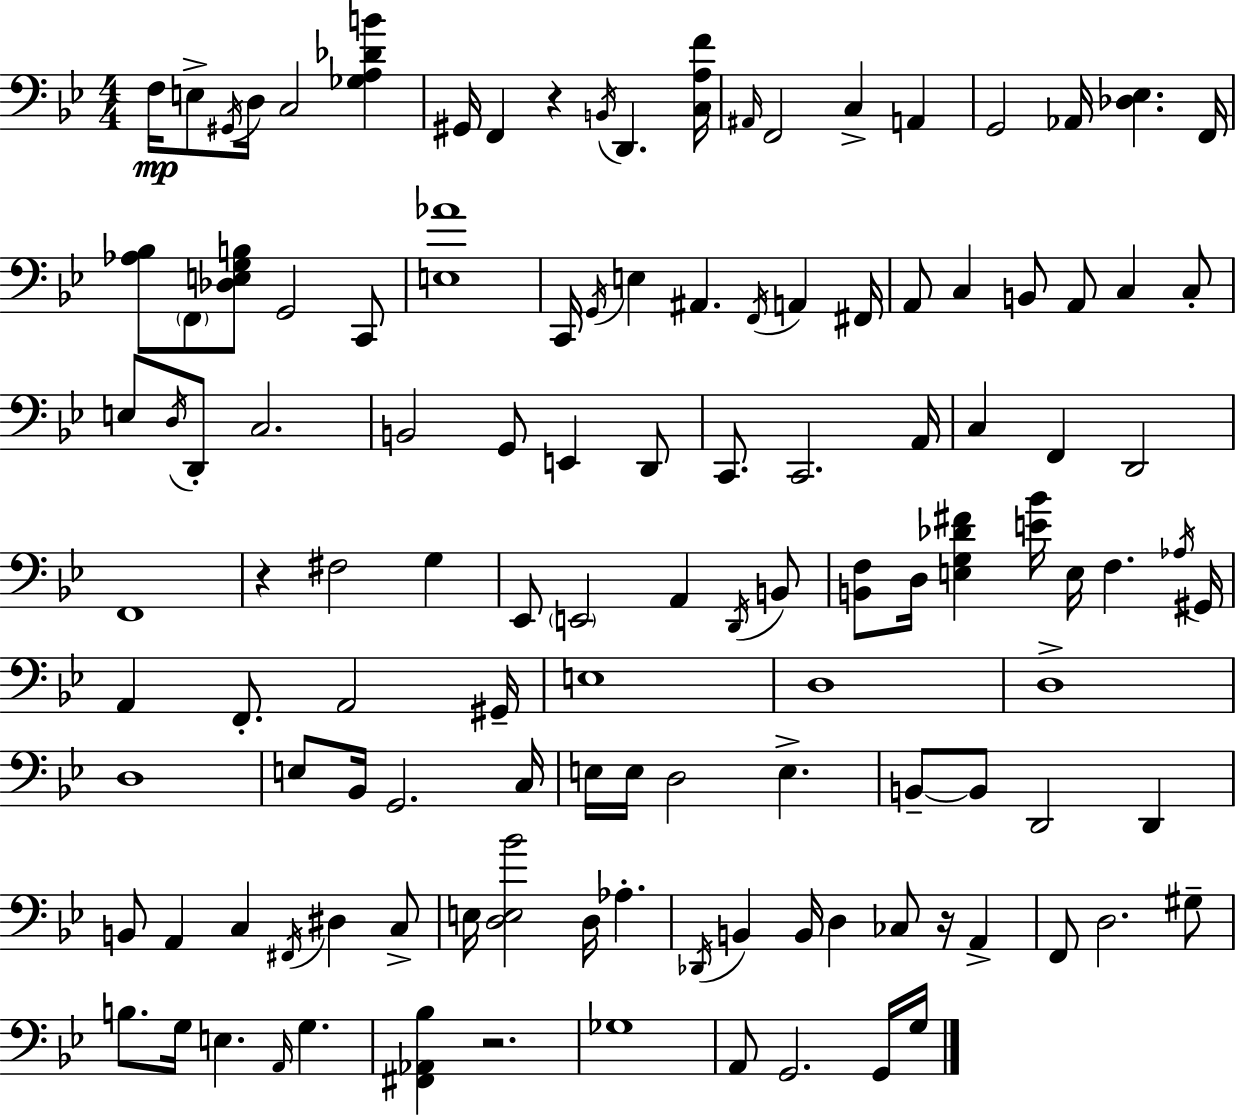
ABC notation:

X:1
T:
M:4/4
L:1/8
K:Bb clef=bass
!mp!F,/2 !accent!=E, {/^G,,/2} D,/2 C,4 [_G,A,_D=B]2 | ^G,,/2 F,,2 z2 {/=B,,/2} D,,3 [C,A,F]/2 | {^A,,/2} F,,4 !accent!C,2 =A,,2 | G,,4 _A,,/2 [_D,E,]3 F,,/2 |
[_A,B,] F,, [_D,=E,G,=B,] G,,4 C,, | [=E,_A]8 | C,,/2 {/G,,/2} =E,2 ^A,,3 {/F,,/2} =A,,2 ^F,,/2 | A,, C,2 =B,, A,, C,2 .C, |
=E, {/D,/2} .D,, C,6 | =B,,4 G,, =E,,2 D,, | C,,3/2 C,,6 A,,/2 | C,2 F,,2 D,,4 |
F,,8 | z2 ^F,4 G,2 | E,, =E,,4 A,,2 {/D,,/2} =B,, | [=B,,F,] D,/2 [=E,G,_D^F]2 [=E_B]/2 =E,/2 =F,3 {/_A,/2} ^G,,/2 |
A,,2 .F,,3/2 A,,4 !tenuto!^G,,/2 | =E,8 | D,8 | !accent!D,8 |
D,8 | =E, B,,/2 G,,6 C,/2 | =E,/2 =E,/2 D,4 !accent!=E,3 | !tenuto!=B,,- =B,, D,,4 D,,2 |
=B,, A,,2 C,2 {/^F,,/2} ^D,2 !accent!C, | =E,/2 [D,=E,B]4 D,/2 ._A,3 | {/_D,,/2} =B,,2 =B,,/2 =D,2 _C, z/2 !accent!A,,2 | F,, D,6 !tenuto!^G, |
=B,3/2 G,/2 =E,3 {A,,/2} G,3 | [^F,,_A,,B,]2 z6 | _G,8 | A,, G,,6 G,,/2 G,/2 |]